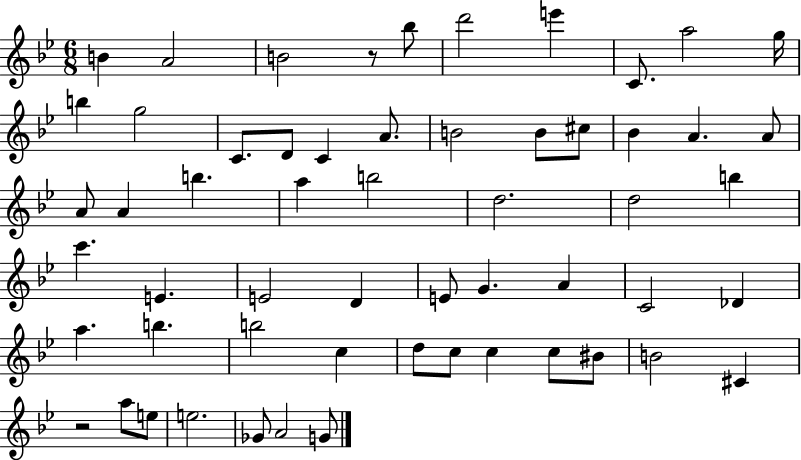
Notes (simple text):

B4/q A4/h B4/h R/e Bb5/e D6/h E6/q C4/e. A5/h G5/s B5/q G5/h C4/e. D4/e C4/q A4/e. B4/h B4/e C#5/e Bb4/q A4/q. A4/e A4/e A4/q B5/q. A5/q B5/h D5/h. D5/h B5/q C6/q. E4/q. E4/h D4/q E4/e G4/q. A4/q C4/h Db4/q A5/q. B5/q. B5/h C5/q D5/e C5/e C5/q C5/e B#4/e B4/h C#4/q R/h A5/e E5/e E5/h. Gb4/e A4/h G4/e